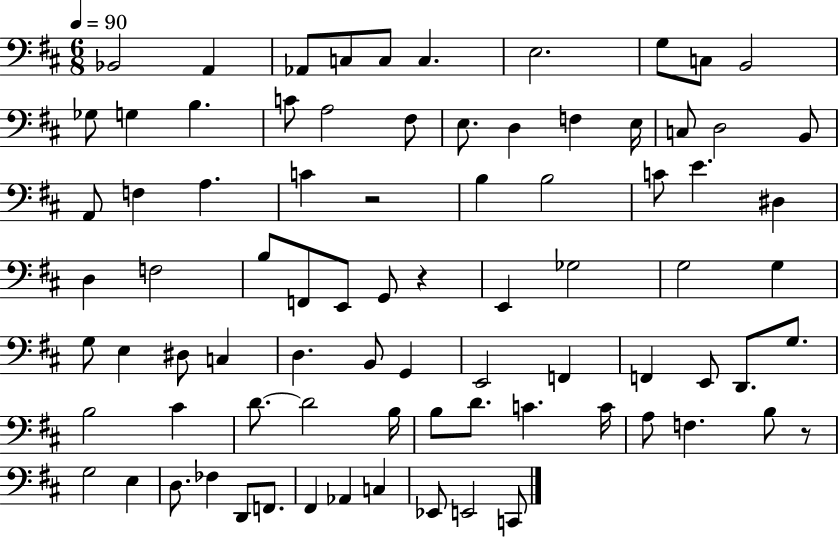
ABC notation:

X:1
T:
M:6/8
L:1/8
Q:1/4=90
K:D clef=bass
_B,,4 A,,2 | _A,, =C, =C, =C,3 | E,6 | G, =C, B,,4 |
_G, =G,2 B,3 | =C A,4 F, | E,3/2 D,2 =F,2 E,/2 | =C, D,4 B,, |
A,, =F,2 A,3 | =C2 z4 | B,2 B,4 | =C E3 ^D,2 |
D,2 =F,4 | B, =F,, E,, G,, z2 | E,,2 _G,4 | G,4 G,2 |
G, E,2 ^D, =C,2 | D,3 B,, G,,2 | E,,4 =F,,2 | =F,,2 E,, D,,3/2 G,3/2 |
B,4 C2 | D3/2- D4 B,/2 | B, D3/2 =C3 =C/2 | A, =F,3 B, z |
G,4 E,2 | D,3/2 _F,2 D,, =F,,3/2 | F,,2 _A,,2 =C,2 | _E,, =E,,4 =C,, |]